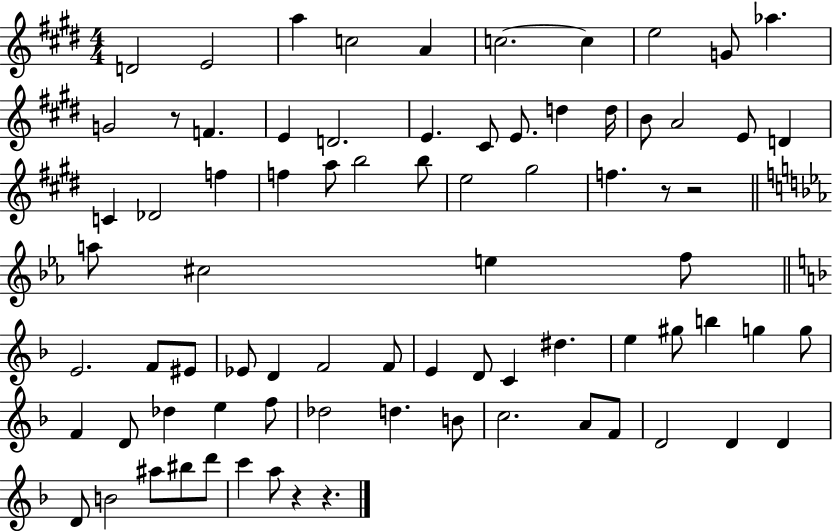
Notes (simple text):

D4/h E4/h A5/q C5/h A4/q C5/h. C5/q E5/h G4/e Ab5/q. G4/h R/e F4/q. E4/q D4/h. E4/q. C#4/e E4/e. D5/q D5/s B4/e A4/h E4/e D4/q C4/q Db4/h F5/q F5/q A5/e B5/h B5/e E5/h G#5/h F5/q. R/e R/h A5/e C#5/h E5/q F5/e E4/h. F4/e E#4/e Eb4/e D4/q F4/h F4/e E4/q D4/e C4/q D#5/q. E5/q G#5/e B5/q G5/q G5/e F4/q D4/e Db5/q E5/q F5/e Db5/h D5/q. B4/e C5/h. A4/e F4/e D4/h D4/q D4/q D4/e B4/h A#5/e B#5/e D6/e C6/q A5/e R/q R/q.